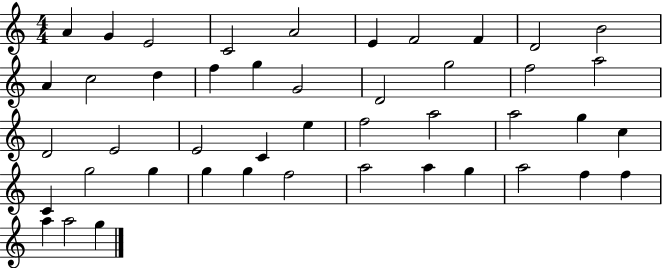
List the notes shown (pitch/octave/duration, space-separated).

A4/q G4/q E4/h C4/h A4/h E4/q F4/h F4/q D4/h B4/h A4/q C5/h D5/q F5/q G5/q G4/h D4/h G5/h F5/h A5/h D4/h E4/h E4/h C4/q E5/q F5/h A5/h A5/h G5/q C5/q C4/q G5/h G5/q G5/q G5/q F5/h A5/h A5/q G5/q A5/h F5/q F5/q A5/q A5/h G5/q